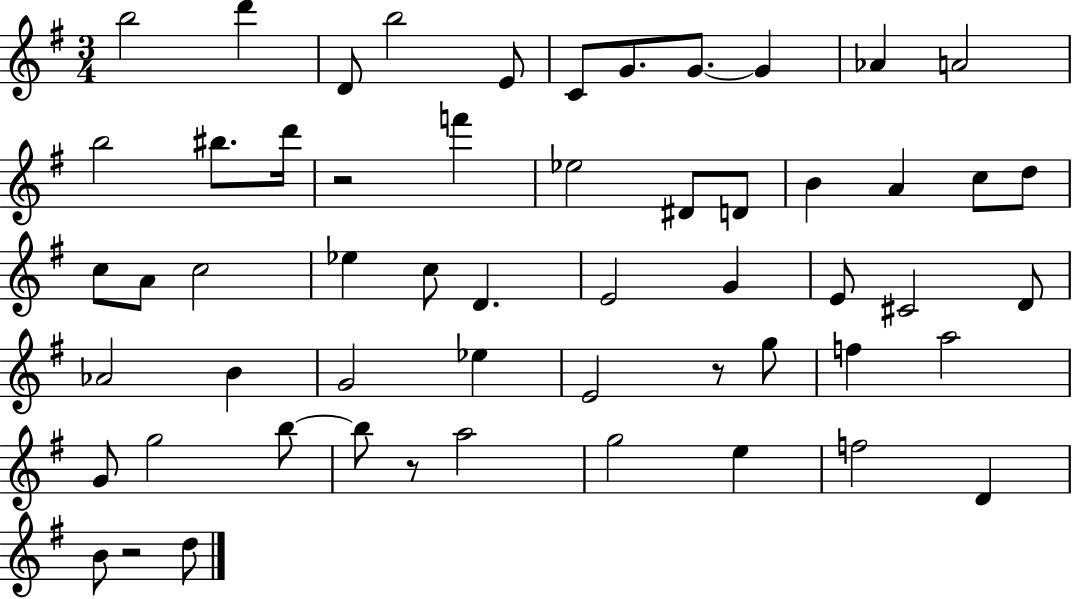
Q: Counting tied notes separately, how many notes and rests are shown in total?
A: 56